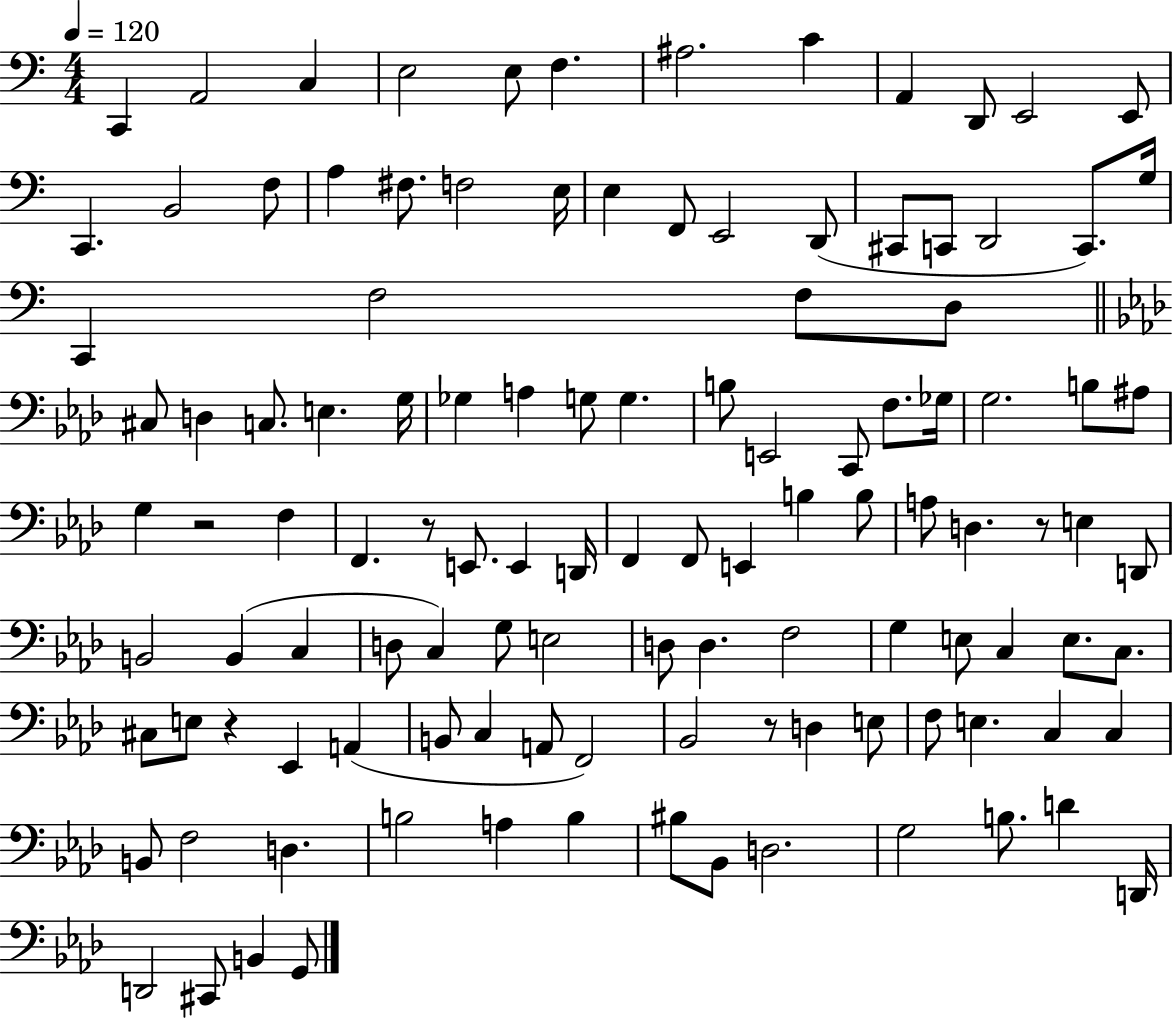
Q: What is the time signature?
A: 4/4